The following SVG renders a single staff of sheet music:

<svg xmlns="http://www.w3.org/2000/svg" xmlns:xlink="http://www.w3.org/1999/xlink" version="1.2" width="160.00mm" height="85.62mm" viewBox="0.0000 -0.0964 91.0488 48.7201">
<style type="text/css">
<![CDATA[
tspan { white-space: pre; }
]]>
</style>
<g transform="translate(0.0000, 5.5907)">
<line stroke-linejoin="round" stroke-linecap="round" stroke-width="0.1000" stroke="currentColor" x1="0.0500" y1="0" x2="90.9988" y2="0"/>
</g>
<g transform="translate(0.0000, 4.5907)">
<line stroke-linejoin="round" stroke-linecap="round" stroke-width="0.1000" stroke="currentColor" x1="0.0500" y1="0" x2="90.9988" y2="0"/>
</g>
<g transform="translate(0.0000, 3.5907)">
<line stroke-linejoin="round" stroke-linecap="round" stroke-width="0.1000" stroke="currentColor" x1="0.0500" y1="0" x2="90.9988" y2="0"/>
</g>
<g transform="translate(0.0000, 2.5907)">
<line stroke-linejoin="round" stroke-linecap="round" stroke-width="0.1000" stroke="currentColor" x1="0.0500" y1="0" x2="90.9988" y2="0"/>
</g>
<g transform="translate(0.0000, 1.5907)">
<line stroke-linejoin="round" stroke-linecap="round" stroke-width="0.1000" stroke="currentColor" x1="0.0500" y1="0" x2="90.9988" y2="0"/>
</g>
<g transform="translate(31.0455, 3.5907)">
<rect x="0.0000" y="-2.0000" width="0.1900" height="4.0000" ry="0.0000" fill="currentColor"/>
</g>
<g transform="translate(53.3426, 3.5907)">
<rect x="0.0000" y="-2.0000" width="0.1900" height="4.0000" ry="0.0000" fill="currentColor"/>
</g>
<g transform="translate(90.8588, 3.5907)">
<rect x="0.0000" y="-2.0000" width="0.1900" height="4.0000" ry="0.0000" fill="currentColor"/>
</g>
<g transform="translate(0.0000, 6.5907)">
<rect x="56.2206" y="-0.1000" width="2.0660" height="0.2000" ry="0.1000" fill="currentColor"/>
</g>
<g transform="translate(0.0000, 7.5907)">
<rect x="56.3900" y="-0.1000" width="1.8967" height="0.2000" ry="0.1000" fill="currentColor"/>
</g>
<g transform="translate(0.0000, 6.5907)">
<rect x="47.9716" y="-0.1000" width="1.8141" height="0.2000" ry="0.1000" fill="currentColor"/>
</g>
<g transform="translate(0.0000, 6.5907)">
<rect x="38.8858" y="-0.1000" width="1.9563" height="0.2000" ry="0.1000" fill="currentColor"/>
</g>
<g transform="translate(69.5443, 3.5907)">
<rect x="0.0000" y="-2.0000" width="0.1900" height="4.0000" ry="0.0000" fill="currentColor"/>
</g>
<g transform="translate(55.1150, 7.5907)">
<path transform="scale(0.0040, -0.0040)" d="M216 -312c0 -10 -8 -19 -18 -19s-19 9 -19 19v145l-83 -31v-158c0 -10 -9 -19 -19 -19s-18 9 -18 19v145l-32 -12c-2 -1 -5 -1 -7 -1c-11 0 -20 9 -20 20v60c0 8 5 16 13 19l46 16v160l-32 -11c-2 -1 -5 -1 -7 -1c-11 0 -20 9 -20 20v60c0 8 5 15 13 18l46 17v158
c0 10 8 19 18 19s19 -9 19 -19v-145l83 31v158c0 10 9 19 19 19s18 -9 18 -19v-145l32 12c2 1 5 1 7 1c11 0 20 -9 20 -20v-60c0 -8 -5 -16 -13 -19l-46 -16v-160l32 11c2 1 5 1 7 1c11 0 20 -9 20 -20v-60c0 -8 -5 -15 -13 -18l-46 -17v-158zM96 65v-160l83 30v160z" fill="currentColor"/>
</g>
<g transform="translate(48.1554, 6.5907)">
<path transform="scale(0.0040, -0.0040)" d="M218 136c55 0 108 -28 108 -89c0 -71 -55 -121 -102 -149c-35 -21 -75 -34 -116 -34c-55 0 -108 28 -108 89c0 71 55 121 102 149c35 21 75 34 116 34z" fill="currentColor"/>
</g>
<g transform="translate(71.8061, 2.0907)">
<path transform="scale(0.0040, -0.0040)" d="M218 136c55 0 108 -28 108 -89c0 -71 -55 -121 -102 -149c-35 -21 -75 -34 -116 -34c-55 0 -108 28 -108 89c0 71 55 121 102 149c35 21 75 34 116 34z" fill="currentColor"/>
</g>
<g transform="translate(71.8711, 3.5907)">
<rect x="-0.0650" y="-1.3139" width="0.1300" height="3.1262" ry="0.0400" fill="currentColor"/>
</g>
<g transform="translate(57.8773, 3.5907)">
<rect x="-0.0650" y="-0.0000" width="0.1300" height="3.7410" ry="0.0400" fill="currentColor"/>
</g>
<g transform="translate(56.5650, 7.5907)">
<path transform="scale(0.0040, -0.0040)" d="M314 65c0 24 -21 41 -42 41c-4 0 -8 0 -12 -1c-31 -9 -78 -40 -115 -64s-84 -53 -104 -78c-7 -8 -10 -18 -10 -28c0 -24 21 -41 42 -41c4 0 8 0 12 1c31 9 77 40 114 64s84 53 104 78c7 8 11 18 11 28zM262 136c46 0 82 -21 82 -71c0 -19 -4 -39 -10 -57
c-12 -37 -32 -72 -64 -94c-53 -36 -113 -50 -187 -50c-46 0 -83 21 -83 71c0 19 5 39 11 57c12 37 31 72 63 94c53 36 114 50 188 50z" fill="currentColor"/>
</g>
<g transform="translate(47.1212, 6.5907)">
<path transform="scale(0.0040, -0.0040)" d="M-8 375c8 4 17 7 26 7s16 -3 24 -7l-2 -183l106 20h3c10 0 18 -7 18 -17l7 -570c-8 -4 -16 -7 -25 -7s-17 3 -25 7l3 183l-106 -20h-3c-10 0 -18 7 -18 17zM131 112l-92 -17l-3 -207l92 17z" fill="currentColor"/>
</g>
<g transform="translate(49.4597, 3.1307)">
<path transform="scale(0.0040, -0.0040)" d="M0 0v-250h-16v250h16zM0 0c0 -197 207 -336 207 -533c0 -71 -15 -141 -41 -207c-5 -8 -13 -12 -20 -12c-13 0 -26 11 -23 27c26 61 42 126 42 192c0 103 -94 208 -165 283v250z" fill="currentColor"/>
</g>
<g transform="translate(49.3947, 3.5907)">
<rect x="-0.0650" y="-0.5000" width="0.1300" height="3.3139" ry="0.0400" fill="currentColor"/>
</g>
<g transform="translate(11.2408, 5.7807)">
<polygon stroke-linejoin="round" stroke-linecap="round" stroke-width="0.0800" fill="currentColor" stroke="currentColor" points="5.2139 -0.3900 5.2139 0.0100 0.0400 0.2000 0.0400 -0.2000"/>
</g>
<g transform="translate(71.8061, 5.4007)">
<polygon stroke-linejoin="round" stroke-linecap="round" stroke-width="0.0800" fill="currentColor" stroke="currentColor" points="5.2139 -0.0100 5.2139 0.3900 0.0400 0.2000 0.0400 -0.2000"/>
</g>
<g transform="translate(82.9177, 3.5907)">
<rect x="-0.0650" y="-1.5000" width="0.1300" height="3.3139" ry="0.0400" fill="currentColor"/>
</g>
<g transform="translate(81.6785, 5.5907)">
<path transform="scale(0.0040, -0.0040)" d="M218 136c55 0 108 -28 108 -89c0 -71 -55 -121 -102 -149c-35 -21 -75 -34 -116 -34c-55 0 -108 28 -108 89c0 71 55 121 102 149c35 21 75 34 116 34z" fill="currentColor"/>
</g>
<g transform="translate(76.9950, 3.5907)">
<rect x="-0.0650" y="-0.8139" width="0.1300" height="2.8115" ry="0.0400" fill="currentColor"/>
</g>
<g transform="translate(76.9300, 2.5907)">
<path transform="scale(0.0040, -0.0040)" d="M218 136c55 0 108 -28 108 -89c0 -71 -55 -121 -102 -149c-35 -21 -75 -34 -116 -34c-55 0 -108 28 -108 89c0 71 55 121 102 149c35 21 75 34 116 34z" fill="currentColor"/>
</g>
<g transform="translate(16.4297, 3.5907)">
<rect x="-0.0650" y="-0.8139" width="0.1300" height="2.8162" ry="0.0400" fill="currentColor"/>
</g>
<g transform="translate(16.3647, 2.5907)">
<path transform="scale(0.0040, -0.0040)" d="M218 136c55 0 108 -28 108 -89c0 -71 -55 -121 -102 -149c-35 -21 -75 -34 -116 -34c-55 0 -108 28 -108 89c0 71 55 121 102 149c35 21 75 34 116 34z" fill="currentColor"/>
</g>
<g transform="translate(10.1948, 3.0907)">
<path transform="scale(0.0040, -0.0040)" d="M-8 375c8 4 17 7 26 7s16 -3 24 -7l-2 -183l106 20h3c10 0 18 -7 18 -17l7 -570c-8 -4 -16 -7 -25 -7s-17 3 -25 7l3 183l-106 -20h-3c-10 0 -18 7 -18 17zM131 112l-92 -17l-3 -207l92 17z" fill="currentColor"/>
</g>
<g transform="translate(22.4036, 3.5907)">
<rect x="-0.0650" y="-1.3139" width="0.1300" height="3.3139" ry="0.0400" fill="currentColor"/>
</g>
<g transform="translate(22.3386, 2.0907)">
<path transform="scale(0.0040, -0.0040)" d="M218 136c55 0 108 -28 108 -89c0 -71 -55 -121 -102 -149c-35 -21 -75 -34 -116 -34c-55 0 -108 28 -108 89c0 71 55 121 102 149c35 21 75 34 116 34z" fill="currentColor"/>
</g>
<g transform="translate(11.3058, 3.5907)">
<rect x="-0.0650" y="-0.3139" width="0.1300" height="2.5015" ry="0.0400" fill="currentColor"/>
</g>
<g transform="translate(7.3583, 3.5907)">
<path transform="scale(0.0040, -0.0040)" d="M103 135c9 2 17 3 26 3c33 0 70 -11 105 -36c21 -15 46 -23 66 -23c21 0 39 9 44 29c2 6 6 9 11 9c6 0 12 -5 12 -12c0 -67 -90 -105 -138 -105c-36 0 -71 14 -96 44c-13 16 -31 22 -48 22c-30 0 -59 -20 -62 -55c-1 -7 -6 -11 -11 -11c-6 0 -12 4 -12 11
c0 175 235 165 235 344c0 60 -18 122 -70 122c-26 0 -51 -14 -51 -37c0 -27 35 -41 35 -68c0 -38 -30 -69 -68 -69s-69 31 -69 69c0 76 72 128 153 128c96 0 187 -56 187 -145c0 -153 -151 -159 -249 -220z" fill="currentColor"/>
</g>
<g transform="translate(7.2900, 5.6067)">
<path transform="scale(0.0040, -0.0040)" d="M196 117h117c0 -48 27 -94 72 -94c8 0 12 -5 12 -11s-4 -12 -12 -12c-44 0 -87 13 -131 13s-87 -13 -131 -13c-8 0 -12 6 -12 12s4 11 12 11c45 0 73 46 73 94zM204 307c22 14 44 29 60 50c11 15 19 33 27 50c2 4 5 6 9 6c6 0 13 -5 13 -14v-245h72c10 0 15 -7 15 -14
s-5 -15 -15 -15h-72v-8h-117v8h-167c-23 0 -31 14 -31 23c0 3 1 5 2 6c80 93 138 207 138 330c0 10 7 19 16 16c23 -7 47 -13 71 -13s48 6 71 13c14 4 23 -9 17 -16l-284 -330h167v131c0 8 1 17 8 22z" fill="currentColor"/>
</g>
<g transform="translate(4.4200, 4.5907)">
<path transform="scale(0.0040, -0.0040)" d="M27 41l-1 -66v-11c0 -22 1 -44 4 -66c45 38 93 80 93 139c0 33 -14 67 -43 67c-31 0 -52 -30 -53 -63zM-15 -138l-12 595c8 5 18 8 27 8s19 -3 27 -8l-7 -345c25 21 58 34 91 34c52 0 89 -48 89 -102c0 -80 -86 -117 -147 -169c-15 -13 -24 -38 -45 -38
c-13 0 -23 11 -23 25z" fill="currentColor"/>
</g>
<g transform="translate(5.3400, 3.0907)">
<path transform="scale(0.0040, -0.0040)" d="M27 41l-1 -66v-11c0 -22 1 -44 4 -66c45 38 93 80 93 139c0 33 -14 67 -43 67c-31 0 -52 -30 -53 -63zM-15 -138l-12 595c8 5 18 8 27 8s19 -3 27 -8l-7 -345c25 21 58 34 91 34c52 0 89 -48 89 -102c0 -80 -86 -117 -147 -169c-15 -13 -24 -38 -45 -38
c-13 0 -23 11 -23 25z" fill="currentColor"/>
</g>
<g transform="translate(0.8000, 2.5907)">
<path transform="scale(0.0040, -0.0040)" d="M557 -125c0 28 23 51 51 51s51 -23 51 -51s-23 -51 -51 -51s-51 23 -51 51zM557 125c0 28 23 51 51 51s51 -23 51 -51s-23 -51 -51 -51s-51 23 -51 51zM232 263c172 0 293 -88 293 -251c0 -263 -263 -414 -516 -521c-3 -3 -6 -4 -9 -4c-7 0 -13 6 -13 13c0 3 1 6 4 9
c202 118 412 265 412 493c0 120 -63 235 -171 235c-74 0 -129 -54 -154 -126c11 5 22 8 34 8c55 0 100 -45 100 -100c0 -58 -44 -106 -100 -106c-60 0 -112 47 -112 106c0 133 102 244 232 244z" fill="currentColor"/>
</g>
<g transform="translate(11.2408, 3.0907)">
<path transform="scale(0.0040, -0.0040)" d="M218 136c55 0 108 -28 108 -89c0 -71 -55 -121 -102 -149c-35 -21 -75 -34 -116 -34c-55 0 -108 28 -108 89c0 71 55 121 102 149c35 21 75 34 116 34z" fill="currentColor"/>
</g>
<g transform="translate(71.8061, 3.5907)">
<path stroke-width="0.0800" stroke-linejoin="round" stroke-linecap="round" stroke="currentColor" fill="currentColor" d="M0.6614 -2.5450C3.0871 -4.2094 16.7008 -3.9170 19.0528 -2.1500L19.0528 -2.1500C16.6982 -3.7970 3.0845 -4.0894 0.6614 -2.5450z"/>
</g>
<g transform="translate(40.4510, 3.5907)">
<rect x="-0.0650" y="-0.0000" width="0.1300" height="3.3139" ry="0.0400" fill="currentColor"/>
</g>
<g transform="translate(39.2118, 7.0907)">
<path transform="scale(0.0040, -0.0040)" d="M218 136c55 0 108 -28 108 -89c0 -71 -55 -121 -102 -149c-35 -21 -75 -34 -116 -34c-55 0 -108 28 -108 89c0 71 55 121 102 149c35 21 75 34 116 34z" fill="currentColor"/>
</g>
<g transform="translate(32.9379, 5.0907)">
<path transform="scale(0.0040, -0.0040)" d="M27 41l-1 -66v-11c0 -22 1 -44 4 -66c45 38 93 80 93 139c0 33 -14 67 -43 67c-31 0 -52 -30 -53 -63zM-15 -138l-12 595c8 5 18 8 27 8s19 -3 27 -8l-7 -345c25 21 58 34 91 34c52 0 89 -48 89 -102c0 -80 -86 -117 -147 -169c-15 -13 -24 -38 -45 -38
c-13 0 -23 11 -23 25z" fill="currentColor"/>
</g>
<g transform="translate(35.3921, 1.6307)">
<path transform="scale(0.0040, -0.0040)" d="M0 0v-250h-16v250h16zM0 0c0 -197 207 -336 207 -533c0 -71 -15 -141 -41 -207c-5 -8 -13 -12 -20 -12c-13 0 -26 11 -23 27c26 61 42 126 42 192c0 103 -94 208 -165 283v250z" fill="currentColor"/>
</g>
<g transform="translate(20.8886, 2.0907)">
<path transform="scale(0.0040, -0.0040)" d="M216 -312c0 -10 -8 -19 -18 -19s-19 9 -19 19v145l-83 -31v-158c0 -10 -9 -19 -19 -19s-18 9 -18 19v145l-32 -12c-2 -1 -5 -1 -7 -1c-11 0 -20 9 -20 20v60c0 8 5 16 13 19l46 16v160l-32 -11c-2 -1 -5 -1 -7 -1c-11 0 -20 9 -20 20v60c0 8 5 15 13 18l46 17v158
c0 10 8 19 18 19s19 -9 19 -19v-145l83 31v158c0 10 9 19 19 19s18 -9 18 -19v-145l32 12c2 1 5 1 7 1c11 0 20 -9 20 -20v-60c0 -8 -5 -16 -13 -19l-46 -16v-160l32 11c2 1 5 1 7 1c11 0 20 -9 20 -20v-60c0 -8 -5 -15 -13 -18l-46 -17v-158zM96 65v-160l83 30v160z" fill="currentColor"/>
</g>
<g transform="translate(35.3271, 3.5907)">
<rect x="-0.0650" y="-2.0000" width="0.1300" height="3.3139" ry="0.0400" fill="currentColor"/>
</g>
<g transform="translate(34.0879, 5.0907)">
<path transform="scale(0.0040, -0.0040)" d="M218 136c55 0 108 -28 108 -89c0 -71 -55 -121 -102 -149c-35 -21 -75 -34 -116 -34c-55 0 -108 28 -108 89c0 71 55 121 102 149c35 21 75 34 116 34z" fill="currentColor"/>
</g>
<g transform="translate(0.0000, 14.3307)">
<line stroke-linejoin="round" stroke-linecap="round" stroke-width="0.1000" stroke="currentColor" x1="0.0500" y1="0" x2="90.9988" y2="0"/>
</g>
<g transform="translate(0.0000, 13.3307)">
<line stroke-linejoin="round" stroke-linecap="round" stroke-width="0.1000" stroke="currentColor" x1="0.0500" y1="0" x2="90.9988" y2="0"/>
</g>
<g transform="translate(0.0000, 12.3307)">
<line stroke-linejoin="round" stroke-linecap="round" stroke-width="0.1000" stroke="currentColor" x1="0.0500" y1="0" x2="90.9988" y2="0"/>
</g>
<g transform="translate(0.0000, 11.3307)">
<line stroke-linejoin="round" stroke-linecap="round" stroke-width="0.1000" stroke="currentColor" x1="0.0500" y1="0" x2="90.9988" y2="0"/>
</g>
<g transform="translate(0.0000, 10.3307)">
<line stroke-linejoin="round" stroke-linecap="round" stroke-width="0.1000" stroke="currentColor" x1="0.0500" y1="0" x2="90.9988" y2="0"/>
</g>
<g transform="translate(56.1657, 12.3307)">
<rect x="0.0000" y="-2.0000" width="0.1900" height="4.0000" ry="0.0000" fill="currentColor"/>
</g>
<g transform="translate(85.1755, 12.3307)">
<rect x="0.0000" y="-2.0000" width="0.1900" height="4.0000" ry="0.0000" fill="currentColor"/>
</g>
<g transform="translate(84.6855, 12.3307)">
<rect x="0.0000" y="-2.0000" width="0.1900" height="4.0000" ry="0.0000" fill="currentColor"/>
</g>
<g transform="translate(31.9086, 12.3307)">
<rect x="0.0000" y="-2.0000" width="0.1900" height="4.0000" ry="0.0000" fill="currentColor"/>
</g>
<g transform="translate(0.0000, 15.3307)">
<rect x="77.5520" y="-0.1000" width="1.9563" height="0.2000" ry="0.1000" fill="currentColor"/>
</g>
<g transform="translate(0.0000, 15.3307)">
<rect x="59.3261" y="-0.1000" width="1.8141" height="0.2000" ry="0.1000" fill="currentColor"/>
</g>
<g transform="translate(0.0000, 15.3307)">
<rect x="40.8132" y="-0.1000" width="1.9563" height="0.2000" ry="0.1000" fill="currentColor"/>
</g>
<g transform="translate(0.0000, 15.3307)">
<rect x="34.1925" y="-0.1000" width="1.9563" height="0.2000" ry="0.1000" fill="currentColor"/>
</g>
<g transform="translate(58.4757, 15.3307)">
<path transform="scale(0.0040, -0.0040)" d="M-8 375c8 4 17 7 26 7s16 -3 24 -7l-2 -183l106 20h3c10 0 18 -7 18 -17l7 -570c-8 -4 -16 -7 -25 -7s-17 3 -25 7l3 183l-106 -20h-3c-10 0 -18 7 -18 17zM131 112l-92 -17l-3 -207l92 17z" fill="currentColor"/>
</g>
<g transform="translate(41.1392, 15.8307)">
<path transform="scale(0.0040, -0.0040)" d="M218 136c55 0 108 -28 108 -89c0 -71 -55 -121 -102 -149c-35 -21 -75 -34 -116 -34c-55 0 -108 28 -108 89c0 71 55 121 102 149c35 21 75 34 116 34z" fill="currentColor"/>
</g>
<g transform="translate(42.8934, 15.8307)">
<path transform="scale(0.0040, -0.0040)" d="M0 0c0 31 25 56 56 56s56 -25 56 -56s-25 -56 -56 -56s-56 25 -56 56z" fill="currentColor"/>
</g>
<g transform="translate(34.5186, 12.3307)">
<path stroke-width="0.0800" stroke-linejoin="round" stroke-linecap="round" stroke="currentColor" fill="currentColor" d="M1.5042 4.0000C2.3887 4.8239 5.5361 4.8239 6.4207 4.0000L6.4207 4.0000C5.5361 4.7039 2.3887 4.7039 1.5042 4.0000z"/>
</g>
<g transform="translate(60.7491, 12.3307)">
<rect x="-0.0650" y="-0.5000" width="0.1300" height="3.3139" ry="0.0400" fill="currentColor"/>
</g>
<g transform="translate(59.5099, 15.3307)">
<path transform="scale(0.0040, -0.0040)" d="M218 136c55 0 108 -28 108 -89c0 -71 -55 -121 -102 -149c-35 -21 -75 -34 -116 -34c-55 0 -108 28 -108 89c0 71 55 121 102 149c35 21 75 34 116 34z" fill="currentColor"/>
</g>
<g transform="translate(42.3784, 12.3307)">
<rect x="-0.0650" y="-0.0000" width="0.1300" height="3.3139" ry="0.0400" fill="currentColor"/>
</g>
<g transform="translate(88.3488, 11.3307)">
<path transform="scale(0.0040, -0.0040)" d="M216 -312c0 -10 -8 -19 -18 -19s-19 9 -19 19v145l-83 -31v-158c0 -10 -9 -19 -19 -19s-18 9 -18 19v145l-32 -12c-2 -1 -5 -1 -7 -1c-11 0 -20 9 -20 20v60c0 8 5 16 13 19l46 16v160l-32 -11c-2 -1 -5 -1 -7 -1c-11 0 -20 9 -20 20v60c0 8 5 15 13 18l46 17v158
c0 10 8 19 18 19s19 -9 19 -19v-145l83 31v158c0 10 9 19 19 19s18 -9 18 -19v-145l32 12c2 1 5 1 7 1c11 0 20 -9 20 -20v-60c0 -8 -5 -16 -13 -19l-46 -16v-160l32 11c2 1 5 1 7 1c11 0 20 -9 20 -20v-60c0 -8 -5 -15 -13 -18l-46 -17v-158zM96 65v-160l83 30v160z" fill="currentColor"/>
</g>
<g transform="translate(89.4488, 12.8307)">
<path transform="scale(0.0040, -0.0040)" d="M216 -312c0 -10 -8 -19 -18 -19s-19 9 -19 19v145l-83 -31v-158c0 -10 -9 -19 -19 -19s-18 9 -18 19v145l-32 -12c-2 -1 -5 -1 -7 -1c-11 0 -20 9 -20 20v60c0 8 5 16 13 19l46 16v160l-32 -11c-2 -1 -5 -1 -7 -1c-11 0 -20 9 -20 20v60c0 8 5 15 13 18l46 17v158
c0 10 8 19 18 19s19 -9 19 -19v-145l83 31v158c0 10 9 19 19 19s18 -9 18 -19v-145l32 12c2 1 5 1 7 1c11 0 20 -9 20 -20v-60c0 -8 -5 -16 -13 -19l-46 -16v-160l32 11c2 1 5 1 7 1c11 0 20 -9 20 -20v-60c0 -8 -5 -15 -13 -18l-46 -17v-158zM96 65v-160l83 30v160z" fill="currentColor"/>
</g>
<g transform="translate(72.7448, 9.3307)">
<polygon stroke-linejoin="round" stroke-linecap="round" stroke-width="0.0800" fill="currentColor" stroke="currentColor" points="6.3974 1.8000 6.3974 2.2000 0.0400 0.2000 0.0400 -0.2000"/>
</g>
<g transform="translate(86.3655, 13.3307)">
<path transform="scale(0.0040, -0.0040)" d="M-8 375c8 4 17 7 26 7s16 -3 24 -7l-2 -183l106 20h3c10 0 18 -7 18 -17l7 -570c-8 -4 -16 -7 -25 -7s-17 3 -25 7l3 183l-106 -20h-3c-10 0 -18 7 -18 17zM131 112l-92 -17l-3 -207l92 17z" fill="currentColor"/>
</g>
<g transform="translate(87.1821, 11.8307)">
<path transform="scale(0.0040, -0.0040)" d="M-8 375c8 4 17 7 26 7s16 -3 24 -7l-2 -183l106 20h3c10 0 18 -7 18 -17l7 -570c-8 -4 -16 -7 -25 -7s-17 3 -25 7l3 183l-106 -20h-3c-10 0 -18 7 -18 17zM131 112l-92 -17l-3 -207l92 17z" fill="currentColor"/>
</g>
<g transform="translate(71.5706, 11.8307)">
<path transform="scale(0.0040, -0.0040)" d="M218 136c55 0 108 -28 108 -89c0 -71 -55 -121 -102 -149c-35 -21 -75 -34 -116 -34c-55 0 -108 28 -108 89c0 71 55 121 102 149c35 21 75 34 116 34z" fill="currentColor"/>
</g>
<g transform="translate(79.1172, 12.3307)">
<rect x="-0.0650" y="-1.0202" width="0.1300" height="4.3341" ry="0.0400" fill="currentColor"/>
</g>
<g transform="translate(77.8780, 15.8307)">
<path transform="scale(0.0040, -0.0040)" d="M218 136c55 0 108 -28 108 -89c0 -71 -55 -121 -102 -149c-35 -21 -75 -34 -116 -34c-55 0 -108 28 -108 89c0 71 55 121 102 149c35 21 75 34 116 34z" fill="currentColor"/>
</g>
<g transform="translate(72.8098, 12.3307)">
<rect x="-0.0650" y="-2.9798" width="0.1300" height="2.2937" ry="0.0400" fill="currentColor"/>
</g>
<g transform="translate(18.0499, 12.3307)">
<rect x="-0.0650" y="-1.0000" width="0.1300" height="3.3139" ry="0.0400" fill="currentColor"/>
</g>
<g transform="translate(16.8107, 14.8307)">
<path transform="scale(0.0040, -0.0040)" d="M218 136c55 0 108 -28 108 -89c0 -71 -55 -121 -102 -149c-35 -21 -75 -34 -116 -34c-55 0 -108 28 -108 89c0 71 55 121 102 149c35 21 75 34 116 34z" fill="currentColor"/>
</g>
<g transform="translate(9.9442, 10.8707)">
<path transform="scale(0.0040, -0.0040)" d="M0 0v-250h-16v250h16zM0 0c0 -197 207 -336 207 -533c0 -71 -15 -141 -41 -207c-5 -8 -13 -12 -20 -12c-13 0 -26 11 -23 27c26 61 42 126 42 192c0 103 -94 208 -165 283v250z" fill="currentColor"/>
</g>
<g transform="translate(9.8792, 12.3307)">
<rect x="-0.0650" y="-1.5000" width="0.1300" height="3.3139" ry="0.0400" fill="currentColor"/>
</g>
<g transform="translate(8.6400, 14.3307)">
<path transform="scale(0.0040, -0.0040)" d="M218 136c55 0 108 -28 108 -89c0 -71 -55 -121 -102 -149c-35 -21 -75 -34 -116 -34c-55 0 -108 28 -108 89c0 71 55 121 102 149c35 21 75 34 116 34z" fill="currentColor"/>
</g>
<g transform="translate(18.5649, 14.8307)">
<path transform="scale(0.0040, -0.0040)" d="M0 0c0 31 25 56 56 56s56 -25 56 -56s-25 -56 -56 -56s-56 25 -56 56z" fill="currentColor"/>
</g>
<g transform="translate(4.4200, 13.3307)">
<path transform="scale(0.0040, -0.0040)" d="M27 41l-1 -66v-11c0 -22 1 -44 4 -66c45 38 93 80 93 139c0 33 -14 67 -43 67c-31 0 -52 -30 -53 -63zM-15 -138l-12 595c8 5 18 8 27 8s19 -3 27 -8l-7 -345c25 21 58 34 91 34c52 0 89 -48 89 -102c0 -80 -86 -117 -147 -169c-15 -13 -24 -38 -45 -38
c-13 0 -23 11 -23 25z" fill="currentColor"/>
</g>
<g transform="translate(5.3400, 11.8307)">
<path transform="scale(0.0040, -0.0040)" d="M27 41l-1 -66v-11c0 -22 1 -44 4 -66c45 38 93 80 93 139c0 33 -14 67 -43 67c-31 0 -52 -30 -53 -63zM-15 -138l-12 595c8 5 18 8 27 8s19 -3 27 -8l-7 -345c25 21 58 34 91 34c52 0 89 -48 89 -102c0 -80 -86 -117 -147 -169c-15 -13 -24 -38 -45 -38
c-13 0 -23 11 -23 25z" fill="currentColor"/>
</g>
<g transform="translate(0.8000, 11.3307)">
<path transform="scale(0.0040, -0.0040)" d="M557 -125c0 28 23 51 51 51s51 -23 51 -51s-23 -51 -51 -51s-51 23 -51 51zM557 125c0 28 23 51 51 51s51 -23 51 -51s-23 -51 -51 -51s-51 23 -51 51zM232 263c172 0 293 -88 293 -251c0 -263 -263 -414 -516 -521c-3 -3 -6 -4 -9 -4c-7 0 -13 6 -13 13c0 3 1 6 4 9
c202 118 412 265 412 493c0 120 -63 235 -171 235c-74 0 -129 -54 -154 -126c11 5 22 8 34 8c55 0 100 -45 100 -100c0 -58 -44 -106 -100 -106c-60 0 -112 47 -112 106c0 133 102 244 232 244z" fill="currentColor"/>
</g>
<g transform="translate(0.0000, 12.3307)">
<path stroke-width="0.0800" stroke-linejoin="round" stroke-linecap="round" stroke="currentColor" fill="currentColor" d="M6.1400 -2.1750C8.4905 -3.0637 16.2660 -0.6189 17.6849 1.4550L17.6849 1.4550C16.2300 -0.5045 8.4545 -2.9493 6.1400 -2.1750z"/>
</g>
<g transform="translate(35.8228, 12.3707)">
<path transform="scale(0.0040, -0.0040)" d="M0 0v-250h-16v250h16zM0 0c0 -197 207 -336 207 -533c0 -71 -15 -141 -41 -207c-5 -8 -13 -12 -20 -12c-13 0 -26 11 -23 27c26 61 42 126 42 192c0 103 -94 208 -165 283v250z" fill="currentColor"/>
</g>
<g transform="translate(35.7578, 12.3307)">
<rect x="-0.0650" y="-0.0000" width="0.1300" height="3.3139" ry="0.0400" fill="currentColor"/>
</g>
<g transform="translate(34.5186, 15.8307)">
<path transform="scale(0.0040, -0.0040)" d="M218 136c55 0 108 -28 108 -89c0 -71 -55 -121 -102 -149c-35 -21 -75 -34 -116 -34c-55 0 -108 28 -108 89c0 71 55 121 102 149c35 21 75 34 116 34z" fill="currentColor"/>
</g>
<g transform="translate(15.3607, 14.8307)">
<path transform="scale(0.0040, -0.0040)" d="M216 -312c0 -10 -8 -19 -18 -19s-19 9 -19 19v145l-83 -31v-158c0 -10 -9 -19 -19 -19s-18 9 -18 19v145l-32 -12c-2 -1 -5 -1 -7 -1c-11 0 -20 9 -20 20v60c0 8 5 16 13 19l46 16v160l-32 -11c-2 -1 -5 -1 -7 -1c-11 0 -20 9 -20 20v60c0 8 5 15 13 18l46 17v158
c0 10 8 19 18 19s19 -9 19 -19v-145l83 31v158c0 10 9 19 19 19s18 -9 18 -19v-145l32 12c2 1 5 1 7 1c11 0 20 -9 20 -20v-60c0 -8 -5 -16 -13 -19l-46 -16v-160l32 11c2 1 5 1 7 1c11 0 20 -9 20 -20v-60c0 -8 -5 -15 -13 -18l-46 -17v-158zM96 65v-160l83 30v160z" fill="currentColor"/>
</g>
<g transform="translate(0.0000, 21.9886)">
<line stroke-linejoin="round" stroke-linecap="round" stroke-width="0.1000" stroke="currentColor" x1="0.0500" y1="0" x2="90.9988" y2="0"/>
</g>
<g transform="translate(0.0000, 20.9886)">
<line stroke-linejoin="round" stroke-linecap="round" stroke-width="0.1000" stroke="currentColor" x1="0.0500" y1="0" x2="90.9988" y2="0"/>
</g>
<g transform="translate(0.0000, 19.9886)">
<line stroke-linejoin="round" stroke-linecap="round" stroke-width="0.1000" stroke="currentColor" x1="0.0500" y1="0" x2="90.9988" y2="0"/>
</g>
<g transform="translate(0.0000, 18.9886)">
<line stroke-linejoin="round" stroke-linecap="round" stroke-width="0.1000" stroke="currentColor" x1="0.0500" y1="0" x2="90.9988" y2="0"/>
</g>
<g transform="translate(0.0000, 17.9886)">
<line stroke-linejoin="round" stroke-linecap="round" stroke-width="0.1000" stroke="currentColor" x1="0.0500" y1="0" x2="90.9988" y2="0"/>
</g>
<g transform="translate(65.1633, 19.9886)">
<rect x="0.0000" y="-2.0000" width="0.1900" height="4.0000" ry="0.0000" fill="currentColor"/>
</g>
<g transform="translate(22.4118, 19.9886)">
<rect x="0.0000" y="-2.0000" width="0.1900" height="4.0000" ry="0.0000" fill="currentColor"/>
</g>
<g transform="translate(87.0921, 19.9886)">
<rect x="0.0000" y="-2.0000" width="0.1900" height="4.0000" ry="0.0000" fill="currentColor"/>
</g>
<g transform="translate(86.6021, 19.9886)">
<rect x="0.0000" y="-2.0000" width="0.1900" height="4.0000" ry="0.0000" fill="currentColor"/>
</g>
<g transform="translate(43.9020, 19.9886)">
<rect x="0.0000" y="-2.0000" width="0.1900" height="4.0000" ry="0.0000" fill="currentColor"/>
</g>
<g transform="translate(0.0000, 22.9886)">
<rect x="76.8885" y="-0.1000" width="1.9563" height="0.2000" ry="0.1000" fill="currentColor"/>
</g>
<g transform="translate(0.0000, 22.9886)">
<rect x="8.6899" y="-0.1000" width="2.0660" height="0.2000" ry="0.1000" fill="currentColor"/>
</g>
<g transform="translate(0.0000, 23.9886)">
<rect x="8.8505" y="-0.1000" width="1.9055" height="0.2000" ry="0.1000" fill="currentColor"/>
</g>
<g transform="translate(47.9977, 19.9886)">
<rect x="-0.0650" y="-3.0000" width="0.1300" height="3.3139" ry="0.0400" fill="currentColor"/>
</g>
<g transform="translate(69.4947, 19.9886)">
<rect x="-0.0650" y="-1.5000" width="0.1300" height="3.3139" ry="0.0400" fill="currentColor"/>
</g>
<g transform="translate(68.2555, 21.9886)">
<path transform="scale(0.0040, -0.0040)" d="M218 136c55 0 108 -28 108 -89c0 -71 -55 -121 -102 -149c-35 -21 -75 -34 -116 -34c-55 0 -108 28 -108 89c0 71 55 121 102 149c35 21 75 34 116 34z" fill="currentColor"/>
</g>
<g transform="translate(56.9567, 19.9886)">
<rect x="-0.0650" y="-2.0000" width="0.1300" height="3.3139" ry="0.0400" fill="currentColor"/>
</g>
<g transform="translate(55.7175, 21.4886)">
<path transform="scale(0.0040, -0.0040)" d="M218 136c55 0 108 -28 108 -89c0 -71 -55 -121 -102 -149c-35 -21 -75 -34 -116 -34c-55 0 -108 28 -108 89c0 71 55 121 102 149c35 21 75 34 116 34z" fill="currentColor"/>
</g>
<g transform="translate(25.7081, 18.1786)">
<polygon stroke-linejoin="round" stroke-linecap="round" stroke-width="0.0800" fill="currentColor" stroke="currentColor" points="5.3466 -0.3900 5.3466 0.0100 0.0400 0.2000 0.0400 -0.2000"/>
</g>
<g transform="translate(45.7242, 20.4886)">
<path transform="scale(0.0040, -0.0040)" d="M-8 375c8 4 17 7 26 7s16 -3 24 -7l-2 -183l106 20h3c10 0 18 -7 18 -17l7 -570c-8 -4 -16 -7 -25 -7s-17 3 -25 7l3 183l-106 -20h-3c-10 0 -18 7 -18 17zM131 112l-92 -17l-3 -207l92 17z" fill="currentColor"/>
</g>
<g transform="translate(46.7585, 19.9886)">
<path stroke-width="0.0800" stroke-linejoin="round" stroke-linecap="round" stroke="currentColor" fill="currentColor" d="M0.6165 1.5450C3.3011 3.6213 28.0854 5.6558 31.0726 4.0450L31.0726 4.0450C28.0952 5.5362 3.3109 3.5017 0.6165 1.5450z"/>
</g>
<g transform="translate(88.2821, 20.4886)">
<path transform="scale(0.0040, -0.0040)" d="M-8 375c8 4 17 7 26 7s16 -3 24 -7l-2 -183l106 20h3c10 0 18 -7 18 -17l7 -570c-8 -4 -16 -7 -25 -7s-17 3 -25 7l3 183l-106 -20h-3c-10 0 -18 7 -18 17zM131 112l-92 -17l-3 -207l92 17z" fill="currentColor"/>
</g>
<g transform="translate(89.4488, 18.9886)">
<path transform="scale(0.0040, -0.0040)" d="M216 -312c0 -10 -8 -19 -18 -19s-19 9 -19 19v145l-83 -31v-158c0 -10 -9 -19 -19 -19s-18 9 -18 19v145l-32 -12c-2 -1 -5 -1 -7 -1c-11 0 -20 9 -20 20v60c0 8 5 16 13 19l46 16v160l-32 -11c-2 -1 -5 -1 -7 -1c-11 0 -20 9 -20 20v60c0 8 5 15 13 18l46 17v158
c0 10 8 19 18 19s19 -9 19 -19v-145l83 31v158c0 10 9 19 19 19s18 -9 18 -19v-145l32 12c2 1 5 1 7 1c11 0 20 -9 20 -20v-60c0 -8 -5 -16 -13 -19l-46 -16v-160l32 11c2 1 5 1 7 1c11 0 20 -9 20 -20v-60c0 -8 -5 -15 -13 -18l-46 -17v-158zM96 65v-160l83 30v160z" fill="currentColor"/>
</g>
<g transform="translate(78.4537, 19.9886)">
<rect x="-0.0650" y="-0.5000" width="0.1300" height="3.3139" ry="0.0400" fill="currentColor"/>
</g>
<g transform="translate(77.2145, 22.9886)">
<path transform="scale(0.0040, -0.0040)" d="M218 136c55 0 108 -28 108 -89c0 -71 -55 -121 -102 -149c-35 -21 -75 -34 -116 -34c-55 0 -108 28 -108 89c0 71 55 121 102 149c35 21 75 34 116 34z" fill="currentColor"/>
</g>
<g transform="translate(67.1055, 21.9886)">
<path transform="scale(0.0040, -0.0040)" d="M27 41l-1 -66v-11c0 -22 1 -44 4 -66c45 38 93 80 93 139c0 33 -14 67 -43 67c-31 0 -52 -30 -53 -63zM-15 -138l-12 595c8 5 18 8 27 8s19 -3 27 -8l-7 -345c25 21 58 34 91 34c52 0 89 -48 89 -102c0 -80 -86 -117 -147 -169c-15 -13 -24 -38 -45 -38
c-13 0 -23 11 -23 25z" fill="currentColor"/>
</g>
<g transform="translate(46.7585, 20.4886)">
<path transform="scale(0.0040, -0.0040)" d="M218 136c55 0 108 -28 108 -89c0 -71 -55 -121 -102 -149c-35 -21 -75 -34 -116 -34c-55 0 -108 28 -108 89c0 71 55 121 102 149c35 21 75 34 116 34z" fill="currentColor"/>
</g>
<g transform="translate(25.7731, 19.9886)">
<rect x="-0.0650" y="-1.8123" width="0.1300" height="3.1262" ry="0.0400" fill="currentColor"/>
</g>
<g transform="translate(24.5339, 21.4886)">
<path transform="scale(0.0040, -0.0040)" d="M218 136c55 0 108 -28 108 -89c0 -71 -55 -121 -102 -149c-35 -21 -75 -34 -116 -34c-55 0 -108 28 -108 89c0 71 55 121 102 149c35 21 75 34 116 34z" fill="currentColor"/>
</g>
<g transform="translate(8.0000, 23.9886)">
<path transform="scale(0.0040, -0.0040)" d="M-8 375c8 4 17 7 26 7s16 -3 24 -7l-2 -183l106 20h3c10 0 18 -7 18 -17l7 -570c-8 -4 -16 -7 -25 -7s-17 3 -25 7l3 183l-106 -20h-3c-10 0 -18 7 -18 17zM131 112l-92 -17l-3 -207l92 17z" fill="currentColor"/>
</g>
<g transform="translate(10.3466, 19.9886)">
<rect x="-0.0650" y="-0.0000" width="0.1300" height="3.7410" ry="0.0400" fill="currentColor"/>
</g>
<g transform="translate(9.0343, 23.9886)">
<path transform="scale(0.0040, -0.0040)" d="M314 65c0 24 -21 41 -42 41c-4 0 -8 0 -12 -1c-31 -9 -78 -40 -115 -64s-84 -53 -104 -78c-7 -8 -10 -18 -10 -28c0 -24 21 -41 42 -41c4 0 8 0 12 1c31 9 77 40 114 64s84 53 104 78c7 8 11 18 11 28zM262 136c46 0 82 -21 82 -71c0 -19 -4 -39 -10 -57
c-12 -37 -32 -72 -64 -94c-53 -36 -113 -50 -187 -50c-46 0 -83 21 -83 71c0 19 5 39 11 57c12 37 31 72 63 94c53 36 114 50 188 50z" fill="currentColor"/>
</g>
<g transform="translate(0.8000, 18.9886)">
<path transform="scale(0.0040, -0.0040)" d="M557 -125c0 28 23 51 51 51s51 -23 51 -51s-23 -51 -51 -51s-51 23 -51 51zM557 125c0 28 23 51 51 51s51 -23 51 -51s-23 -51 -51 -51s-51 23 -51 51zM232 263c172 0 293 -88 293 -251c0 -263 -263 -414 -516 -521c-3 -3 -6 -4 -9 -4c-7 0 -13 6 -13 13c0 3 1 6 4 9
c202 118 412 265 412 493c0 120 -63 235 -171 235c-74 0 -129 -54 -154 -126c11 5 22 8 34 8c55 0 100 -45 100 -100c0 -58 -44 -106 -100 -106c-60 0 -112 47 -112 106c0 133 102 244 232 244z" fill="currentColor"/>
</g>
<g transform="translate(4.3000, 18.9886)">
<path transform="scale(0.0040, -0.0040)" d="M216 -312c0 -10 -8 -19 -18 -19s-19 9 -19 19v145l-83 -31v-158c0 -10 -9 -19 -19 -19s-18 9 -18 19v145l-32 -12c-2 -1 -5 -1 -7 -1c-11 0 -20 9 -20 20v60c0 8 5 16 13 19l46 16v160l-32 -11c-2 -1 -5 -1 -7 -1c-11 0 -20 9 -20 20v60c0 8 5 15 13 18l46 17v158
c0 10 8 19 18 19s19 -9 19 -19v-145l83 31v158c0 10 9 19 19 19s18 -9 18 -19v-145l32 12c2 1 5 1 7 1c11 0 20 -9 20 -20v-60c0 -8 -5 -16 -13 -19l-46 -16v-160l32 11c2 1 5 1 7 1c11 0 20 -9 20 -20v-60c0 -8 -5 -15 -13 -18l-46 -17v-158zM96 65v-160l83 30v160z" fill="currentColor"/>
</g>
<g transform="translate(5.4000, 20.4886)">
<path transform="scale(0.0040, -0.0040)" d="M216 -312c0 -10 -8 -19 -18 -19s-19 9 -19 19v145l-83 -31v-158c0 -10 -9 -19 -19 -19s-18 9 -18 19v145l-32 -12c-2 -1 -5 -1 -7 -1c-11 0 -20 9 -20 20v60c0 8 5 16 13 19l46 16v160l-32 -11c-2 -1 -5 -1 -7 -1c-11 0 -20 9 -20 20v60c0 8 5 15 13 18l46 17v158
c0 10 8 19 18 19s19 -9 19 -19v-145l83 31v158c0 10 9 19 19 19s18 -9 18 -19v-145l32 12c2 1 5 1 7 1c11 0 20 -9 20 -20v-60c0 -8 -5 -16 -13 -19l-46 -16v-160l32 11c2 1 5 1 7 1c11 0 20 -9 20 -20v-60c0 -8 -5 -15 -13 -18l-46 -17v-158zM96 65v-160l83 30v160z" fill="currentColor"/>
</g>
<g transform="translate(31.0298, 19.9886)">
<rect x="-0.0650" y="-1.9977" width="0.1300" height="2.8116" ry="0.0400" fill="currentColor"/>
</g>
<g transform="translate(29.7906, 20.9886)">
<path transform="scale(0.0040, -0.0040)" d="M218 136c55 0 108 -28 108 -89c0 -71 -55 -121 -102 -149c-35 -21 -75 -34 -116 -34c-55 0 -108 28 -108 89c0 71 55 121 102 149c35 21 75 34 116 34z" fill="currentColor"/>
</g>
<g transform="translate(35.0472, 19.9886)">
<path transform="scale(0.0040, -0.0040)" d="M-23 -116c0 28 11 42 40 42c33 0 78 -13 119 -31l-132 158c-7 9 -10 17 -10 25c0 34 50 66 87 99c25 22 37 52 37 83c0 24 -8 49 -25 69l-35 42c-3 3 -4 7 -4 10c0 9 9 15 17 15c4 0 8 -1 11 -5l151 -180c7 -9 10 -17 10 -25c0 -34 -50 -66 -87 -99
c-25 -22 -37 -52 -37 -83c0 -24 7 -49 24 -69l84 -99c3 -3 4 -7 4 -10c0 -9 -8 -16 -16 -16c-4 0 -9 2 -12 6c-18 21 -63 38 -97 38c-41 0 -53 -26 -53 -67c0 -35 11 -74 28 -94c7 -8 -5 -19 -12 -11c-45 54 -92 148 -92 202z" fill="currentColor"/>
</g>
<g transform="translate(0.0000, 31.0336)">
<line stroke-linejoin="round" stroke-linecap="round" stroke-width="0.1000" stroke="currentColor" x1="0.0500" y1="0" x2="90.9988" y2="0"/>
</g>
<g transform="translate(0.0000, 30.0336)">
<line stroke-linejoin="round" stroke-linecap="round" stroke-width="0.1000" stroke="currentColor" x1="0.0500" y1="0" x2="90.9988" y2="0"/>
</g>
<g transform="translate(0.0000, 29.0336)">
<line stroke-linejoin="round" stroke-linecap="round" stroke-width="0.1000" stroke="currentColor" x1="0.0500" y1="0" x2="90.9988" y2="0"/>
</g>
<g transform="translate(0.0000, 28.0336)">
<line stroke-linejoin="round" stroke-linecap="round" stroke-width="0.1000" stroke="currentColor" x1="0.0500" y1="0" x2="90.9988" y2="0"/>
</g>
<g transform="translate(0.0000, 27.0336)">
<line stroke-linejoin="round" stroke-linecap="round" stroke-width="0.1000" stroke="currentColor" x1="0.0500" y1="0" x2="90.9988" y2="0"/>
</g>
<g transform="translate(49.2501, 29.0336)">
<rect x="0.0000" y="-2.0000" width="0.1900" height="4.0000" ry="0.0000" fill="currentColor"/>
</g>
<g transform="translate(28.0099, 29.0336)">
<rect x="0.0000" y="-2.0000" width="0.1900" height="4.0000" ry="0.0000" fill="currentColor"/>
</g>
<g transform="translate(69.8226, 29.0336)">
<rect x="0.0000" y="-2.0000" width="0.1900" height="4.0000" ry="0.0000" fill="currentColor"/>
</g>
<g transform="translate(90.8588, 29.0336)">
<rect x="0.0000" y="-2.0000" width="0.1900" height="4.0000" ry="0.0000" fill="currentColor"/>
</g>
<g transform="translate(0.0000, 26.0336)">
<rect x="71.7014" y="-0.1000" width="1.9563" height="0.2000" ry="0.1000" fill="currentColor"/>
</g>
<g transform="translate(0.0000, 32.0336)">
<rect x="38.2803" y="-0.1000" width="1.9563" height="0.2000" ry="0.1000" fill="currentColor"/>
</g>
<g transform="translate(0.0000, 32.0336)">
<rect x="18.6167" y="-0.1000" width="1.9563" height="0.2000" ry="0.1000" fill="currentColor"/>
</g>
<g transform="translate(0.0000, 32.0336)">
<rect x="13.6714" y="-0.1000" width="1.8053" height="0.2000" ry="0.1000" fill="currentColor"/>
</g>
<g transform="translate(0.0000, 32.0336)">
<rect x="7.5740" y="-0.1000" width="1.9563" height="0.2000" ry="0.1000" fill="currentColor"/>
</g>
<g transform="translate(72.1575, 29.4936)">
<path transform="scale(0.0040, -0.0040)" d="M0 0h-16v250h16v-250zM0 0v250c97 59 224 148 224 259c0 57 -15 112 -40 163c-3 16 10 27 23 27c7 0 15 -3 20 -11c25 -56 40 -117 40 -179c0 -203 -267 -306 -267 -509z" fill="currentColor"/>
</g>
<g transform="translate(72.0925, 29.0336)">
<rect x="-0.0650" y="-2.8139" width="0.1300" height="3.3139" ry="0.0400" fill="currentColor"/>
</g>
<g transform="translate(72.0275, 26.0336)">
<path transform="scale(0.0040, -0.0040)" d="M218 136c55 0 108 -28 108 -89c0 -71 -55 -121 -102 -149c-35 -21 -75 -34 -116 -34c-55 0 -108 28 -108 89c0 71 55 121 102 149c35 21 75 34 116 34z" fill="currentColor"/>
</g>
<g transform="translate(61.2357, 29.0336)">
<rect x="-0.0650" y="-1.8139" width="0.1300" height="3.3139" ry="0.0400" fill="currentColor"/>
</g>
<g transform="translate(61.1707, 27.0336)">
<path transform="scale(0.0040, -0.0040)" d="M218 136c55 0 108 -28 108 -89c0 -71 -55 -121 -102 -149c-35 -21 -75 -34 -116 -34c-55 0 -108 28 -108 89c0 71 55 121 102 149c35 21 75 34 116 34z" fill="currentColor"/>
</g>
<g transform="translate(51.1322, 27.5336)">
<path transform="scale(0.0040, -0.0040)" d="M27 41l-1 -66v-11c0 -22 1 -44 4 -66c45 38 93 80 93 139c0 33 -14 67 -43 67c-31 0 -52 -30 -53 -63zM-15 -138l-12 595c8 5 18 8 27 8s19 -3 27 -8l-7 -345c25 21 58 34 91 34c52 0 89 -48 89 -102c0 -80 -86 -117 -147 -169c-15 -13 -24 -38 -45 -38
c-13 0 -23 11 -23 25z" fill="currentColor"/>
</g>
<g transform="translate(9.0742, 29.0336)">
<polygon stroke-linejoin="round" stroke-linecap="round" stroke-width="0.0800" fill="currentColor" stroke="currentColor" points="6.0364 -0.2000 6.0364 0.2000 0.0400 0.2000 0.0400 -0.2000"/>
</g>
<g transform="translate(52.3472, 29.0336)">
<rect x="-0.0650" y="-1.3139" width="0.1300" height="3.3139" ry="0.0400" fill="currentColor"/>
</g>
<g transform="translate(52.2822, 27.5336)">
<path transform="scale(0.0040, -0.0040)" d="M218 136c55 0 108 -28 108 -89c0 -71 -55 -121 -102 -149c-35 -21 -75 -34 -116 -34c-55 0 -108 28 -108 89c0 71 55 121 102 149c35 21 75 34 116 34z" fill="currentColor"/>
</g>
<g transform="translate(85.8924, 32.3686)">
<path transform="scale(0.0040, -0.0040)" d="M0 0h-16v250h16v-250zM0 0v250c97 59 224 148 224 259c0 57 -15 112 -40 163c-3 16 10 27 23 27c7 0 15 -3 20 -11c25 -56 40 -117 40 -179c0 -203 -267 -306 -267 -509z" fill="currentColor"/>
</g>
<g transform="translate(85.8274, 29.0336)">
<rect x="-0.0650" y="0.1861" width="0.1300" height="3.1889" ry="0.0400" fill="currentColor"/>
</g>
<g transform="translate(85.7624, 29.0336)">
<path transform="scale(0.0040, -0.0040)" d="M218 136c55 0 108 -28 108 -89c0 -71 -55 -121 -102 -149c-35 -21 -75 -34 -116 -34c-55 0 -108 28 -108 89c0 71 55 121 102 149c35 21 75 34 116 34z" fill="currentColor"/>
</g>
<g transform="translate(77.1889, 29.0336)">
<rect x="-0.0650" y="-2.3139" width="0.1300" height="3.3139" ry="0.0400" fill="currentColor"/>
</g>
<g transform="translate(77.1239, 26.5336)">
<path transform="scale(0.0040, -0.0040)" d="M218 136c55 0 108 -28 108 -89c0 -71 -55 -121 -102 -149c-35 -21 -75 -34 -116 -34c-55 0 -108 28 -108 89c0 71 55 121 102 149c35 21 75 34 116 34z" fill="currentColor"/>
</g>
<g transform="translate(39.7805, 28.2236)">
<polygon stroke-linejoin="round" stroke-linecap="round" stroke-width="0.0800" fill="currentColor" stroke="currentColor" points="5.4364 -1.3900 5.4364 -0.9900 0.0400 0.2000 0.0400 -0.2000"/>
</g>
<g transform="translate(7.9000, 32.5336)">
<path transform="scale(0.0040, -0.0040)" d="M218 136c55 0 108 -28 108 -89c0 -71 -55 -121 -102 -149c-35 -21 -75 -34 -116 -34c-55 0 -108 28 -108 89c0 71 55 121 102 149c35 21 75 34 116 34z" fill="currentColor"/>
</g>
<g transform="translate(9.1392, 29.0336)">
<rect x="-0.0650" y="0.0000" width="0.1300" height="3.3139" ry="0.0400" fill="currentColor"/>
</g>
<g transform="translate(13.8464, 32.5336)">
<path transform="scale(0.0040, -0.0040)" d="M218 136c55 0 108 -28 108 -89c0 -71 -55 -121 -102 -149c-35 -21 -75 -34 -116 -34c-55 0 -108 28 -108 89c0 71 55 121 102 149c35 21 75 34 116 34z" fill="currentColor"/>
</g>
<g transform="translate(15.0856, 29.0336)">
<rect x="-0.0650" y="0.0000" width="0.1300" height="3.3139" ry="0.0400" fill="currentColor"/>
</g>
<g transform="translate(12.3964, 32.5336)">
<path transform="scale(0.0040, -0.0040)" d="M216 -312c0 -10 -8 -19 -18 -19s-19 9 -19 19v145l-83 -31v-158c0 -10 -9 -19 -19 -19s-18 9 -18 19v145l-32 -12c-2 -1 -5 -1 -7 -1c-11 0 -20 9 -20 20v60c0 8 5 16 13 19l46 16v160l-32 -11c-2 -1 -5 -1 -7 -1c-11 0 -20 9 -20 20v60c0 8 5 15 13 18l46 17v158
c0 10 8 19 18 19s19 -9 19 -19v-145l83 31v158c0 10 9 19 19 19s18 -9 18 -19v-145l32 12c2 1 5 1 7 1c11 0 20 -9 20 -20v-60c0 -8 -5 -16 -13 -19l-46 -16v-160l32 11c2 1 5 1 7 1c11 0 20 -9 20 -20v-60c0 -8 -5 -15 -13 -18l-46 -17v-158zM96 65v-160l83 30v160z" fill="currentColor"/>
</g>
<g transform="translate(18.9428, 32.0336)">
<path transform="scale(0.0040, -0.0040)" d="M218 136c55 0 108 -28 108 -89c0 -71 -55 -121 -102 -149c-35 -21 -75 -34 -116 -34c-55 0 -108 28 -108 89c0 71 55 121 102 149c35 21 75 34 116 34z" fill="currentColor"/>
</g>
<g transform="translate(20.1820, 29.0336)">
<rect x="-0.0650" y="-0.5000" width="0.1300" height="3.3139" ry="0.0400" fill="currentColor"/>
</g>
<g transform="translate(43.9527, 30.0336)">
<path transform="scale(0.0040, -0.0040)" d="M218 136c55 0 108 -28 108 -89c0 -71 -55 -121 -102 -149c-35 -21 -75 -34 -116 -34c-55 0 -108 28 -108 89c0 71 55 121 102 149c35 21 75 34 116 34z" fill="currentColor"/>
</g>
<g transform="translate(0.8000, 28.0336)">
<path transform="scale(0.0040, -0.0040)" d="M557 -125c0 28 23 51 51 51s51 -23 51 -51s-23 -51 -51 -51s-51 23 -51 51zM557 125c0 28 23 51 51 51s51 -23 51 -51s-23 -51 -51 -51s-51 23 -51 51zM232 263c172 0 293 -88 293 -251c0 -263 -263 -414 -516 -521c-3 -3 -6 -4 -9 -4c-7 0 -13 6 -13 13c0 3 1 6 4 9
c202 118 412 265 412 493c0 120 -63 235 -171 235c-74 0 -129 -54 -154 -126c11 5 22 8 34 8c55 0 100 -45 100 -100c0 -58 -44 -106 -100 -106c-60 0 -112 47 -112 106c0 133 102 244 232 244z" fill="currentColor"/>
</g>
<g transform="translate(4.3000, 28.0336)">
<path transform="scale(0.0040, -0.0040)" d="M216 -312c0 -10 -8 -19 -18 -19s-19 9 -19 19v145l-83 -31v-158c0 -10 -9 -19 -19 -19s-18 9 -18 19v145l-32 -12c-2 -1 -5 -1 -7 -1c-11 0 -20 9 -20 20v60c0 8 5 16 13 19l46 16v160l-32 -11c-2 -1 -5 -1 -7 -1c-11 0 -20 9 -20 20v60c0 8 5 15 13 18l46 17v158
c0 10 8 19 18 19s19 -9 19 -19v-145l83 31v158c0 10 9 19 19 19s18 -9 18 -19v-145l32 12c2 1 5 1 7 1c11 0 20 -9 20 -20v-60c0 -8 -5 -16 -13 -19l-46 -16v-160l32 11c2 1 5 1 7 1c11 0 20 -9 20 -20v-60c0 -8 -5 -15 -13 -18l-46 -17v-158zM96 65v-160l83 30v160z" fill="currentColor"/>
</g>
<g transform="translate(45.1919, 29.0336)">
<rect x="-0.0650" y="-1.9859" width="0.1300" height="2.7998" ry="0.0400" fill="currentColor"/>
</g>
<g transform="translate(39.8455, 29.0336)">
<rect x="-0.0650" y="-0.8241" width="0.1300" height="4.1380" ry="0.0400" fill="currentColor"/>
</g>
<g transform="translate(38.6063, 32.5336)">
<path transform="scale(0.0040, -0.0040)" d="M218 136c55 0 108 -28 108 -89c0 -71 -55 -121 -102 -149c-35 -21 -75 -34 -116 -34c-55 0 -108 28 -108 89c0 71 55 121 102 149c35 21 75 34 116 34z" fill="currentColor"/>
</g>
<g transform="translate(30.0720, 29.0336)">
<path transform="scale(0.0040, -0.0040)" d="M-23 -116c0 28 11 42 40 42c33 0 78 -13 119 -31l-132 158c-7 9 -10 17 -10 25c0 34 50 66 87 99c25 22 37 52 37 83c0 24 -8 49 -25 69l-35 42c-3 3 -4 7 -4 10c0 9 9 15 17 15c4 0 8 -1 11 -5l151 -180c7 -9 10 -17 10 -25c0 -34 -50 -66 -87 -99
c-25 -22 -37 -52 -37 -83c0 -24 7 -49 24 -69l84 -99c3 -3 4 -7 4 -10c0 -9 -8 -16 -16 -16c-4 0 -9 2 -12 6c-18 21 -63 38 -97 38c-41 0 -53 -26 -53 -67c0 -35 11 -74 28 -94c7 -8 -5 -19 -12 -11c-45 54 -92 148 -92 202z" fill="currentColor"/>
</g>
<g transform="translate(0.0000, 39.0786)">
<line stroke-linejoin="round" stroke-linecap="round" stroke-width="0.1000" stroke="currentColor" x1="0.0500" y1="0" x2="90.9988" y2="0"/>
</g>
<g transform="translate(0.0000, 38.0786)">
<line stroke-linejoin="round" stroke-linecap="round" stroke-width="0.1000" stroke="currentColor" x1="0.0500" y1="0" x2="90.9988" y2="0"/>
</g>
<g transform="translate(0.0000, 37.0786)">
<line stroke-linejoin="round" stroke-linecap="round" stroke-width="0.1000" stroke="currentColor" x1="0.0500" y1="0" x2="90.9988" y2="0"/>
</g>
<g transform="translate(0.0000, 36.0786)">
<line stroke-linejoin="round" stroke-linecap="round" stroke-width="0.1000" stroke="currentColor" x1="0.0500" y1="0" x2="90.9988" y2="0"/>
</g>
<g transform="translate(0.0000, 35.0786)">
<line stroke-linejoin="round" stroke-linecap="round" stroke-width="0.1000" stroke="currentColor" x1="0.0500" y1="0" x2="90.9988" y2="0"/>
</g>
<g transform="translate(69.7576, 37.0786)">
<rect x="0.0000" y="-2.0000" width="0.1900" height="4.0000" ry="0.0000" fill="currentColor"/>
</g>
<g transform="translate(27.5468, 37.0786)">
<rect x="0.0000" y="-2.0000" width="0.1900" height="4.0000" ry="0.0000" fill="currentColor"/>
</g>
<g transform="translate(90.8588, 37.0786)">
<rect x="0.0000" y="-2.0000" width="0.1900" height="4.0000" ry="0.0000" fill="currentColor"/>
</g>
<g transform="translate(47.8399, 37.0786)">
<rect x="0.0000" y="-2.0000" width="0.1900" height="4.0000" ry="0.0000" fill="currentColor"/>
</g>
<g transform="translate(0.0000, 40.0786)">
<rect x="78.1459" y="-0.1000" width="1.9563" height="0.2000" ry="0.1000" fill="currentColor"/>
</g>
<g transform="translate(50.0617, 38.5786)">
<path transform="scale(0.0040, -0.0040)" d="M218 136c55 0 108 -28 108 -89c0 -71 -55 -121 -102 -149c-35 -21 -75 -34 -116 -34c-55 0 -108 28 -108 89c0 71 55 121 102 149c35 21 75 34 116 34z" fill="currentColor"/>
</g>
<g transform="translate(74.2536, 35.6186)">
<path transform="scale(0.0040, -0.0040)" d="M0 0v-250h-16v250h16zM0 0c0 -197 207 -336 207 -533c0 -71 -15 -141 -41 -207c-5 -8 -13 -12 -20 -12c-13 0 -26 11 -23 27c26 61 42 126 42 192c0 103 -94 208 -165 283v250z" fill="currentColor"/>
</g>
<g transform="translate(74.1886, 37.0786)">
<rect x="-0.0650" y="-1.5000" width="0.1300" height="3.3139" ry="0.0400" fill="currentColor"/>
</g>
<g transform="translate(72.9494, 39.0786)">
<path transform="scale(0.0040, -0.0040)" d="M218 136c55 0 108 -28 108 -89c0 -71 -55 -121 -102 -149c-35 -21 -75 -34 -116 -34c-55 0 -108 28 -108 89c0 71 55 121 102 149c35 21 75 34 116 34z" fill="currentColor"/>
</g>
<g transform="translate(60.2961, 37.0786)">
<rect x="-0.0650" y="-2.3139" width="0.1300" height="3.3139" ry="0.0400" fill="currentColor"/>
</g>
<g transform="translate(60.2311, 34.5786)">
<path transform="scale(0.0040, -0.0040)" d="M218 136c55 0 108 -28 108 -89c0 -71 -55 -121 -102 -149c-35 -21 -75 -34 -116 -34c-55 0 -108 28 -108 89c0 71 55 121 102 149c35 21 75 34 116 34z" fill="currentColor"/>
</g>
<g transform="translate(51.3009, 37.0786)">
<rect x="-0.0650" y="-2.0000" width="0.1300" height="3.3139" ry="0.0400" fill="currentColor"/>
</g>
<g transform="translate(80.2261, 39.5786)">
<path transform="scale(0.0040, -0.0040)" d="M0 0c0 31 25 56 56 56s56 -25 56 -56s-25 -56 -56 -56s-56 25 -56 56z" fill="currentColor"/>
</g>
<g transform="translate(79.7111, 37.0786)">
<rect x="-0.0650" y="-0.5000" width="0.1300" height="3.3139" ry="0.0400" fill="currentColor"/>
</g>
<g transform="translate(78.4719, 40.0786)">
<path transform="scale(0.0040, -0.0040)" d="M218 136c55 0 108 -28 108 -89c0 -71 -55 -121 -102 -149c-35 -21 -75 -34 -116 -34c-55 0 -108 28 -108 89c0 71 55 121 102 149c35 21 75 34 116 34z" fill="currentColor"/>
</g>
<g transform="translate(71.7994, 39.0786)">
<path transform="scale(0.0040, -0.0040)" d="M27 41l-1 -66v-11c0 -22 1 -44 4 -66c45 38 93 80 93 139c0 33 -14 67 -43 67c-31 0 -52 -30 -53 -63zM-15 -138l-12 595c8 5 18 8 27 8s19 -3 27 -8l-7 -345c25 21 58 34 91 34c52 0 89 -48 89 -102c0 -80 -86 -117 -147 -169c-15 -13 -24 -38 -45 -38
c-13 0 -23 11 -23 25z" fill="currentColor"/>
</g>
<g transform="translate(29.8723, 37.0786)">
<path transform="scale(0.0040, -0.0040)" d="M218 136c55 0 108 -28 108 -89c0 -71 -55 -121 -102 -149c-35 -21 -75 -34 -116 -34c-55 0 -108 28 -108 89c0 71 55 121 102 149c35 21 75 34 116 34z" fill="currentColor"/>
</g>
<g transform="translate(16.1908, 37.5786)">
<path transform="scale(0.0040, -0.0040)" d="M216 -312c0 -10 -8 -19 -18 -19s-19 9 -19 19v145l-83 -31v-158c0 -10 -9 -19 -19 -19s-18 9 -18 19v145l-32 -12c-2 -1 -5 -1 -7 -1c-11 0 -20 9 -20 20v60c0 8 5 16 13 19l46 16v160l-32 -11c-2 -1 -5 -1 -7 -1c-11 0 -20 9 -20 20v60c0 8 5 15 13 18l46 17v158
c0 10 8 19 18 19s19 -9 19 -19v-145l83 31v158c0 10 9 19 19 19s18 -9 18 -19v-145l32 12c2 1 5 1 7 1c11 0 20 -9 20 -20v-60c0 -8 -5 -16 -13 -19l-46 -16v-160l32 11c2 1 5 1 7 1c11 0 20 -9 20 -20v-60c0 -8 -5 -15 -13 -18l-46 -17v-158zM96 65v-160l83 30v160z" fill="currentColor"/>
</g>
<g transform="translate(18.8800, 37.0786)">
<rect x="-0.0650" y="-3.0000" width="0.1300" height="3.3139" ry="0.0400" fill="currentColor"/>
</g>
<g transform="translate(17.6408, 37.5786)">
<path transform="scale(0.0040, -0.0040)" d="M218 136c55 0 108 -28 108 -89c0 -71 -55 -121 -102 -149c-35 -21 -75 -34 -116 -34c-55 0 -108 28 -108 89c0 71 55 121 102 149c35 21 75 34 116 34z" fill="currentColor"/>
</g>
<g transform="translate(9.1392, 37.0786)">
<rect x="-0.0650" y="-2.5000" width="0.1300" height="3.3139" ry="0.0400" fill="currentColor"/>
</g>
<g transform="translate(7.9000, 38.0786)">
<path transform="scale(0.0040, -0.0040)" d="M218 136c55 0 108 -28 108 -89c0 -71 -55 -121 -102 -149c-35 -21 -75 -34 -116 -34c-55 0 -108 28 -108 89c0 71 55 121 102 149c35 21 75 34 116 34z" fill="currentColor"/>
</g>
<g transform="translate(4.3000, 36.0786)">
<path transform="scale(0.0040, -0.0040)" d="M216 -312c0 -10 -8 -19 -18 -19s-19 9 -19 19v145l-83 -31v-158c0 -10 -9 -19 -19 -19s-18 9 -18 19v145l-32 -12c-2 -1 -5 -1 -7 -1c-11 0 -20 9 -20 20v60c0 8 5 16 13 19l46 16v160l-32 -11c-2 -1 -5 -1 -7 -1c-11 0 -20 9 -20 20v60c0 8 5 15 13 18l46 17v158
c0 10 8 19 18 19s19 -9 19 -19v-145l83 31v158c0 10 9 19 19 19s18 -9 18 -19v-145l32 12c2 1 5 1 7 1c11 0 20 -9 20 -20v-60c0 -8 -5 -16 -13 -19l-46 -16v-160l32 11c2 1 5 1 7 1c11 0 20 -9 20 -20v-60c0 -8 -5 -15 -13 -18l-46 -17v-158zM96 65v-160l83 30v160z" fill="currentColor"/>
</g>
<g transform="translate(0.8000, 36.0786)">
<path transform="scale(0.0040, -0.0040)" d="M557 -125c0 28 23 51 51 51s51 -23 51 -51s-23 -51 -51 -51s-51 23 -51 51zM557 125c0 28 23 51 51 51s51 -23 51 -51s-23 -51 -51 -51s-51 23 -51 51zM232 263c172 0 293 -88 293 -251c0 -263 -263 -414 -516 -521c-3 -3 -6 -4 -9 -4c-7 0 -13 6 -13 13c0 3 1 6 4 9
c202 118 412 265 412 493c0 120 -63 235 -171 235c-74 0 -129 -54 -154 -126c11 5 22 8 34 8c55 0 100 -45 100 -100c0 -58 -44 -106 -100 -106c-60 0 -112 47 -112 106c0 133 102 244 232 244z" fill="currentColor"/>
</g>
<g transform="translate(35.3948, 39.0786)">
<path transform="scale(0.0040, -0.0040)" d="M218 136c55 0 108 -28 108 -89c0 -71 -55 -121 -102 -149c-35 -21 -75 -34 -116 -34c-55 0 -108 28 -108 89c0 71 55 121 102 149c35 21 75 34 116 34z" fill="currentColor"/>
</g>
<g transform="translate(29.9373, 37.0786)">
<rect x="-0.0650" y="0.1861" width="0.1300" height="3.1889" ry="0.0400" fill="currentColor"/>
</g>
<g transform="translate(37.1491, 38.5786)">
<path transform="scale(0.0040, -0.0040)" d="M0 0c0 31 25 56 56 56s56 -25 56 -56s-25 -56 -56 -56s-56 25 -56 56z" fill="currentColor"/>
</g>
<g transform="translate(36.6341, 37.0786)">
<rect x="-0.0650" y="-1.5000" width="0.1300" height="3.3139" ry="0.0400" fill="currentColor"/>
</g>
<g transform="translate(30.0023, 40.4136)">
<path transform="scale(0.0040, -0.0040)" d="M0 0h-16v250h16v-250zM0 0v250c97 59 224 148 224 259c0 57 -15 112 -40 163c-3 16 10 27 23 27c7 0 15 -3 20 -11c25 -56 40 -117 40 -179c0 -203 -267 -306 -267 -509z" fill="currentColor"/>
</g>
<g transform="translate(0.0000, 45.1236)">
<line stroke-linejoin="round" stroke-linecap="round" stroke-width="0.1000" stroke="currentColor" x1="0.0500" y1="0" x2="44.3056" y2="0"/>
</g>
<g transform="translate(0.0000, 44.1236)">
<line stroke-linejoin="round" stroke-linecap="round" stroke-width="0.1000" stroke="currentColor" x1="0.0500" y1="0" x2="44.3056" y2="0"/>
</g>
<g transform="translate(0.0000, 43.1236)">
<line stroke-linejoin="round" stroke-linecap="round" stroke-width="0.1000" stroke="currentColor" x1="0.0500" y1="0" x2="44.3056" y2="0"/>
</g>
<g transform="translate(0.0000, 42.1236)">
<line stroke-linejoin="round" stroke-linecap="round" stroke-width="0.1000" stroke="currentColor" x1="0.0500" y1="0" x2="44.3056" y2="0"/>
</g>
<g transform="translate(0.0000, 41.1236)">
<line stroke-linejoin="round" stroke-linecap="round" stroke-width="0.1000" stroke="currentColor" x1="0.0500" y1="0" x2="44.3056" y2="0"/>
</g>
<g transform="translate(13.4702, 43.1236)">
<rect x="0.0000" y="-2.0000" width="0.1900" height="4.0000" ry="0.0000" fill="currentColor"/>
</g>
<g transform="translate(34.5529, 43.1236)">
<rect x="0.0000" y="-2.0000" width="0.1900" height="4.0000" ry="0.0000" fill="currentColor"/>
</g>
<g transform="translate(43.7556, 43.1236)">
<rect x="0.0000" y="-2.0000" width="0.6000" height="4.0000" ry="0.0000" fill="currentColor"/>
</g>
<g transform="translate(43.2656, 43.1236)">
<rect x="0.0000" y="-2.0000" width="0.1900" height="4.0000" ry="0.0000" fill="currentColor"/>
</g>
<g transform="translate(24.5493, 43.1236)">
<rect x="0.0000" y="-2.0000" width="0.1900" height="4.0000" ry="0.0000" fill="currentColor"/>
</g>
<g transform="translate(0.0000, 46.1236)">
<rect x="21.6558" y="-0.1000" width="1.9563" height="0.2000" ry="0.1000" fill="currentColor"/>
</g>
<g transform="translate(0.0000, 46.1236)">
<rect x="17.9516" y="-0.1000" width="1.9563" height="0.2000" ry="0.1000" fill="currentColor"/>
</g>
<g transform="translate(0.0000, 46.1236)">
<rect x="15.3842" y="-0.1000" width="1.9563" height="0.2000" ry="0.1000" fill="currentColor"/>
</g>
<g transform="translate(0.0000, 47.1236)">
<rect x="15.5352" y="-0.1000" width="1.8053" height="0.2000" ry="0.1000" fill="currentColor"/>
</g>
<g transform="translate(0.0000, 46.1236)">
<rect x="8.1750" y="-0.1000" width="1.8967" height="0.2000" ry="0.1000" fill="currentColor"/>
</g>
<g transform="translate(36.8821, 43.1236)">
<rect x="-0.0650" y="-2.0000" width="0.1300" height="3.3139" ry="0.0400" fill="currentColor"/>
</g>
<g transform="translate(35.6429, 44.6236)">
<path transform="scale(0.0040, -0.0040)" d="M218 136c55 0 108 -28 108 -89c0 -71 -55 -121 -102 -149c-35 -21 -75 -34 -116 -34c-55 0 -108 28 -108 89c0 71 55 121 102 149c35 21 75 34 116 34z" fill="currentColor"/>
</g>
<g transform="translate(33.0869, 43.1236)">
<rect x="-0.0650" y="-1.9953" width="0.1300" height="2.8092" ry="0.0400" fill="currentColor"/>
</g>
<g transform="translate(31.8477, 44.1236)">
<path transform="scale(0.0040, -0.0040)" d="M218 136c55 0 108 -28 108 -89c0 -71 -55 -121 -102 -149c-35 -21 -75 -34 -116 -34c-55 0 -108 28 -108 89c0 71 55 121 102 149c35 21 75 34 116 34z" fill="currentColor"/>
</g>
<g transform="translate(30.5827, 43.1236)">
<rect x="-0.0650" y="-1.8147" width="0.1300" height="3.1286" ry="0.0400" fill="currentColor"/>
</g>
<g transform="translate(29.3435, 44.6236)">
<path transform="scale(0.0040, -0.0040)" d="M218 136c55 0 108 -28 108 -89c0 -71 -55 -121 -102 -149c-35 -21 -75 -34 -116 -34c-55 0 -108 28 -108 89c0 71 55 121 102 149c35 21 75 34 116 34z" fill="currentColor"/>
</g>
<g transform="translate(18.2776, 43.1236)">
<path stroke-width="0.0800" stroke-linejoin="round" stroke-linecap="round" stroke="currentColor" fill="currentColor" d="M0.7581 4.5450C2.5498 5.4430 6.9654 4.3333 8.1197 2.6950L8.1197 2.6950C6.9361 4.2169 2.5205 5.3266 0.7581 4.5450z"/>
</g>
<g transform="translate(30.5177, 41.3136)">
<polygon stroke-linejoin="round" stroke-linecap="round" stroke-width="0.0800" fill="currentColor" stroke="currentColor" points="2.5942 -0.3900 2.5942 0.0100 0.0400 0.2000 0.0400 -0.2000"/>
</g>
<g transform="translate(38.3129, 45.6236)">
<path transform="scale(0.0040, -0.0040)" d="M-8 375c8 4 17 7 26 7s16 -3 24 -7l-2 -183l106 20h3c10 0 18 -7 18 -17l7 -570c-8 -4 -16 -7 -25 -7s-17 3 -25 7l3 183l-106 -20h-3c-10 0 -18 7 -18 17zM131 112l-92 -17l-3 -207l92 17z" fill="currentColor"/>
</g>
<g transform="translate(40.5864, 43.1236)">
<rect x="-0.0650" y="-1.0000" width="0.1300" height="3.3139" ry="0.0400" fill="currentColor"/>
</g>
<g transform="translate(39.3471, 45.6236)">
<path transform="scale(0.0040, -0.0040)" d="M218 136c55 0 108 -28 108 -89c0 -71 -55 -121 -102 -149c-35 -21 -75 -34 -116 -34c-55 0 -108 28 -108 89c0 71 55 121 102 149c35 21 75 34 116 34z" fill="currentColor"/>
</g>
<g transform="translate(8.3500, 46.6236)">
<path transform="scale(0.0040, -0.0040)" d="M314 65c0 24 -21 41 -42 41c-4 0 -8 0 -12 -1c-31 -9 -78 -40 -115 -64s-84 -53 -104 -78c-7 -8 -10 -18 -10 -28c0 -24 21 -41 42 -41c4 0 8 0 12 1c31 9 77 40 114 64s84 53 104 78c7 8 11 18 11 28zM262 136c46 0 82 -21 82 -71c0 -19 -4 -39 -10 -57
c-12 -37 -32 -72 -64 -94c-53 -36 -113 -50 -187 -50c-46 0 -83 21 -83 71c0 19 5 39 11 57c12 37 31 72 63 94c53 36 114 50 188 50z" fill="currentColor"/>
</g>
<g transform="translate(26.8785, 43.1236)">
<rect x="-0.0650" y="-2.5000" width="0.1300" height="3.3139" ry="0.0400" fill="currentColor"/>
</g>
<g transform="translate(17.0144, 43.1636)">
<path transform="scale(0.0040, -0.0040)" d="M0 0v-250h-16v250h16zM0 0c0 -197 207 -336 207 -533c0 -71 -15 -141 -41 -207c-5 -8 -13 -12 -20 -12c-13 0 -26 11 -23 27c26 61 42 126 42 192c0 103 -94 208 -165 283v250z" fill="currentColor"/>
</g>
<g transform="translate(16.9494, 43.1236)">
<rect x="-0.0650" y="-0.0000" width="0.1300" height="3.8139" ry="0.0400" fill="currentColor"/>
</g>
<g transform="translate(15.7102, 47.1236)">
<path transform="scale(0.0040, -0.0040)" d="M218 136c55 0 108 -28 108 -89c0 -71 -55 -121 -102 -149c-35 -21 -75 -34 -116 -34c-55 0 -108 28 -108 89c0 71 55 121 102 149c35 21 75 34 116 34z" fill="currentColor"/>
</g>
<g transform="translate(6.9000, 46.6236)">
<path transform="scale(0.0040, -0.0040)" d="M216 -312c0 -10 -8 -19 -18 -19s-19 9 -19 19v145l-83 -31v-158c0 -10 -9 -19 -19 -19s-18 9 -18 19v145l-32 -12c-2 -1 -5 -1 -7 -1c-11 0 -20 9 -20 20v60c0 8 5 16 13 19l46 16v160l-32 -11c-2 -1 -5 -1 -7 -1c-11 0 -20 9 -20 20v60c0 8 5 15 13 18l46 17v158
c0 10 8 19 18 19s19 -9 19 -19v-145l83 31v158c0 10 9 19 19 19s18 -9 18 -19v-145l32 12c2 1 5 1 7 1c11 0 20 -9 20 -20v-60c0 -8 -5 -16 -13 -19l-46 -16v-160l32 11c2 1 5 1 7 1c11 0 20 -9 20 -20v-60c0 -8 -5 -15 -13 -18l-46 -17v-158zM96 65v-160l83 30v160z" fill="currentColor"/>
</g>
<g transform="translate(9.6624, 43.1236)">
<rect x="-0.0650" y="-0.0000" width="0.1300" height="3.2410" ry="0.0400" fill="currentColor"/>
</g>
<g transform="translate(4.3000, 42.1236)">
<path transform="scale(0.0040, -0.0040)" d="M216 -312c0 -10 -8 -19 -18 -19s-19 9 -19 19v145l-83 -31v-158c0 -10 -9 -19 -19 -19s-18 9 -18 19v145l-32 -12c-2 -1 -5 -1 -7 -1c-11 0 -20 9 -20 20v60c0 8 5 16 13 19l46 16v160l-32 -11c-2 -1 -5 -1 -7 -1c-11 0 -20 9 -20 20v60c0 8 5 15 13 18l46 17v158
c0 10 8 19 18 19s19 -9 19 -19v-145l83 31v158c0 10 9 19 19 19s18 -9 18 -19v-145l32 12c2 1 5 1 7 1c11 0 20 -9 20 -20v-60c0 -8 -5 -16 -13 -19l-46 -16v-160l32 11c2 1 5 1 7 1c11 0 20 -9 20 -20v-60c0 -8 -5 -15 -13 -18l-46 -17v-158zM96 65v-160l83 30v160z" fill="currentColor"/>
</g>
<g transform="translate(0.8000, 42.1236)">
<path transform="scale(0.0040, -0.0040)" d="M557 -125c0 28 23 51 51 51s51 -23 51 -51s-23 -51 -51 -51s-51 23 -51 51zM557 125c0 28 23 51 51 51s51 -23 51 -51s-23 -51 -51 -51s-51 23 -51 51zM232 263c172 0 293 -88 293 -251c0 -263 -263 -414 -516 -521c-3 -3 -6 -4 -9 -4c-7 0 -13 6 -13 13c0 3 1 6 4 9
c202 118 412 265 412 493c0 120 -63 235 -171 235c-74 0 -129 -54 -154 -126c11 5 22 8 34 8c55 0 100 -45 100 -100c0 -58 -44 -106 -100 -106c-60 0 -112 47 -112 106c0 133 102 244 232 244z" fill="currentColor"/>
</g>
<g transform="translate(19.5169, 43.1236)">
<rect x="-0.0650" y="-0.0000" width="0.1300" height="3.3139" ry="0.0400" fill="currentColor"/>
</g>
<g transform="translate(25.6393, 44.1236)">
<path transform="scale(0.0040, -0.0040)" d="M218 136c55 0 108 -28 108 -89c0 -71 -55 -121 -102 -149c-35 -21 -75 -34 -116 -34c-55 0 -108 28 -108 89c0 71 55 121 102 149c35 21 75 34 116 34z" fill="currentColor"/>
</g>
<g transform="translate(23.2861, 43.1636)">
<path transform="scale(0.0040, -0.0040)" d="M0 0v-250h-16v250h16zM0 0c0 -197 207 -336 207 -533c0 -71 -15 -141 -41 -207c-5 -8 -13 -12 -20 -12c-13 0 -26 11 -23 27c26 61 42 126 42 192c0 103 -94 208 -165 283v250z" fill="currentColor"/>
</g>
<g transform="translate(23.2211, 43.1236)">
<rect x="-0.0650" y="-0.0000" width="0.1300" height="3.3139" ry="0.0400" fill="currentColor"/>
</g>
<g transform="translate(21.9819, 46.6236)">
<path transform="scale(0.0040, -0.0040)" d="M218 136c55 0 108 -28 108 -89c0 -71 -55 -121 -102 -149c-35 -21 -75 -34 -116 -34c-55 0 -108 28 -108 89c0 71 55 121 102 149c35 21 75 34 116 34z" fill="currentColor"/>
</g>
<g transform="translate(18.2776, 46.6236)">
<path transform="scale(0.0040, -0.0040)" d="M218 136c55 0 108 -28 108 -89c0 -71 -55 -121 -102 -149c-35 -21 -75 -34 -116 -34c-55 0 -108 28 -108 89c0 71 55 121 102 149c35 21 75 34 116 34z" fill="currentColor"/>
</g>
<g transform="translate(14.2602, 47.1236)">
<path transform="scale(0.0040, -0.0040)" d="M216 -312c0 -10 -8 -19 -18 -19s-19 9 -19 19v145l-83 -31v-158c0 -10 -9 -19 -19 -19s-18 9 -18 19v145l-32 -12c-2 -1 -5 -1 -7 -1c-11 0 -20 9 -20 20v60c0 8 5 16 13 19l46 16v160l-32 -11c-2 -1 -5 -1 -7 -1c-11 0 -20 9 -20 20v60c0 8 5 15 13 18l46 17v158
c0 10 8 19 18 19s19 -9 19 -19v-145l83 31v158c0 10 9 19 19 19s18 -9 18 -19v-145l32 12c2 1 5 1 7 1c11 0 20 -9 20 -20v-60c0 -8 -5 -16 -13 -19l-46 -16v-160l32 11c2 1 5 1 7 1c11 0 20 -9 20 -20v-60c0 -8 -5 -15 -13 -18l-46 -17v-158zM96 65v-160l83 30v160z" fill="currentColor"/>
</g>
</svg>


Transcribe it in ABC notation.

X:1
T:
M:2/4
L:1/8
K:Bb clef=bass
=E, F, ^G,2 | _A,, D,,2 =E,, | ^C,,4 | (G, F, G,,2 |
G,, ^F,,3) | D,,- D,,3 | =E,,2 _E, D,, ||
K:D clef=bass
=C,,4 | A,, B,, z2 | (=C,2 A,,2 | _G,,2 E,,2) ||
K:Em clef=bass
D,, ^D,, E,,2 | z2 D,, B,, | _G,2 A,2 | C B,2 D, |
B,,2 ^C,2 | D, G,,3 | A,,2 B,2 | _G,, E,,3 |
^D,,4 | ^C,, (D,,2 D,, | B,,2) A,, B,, | A,,2 =F,,2 |]